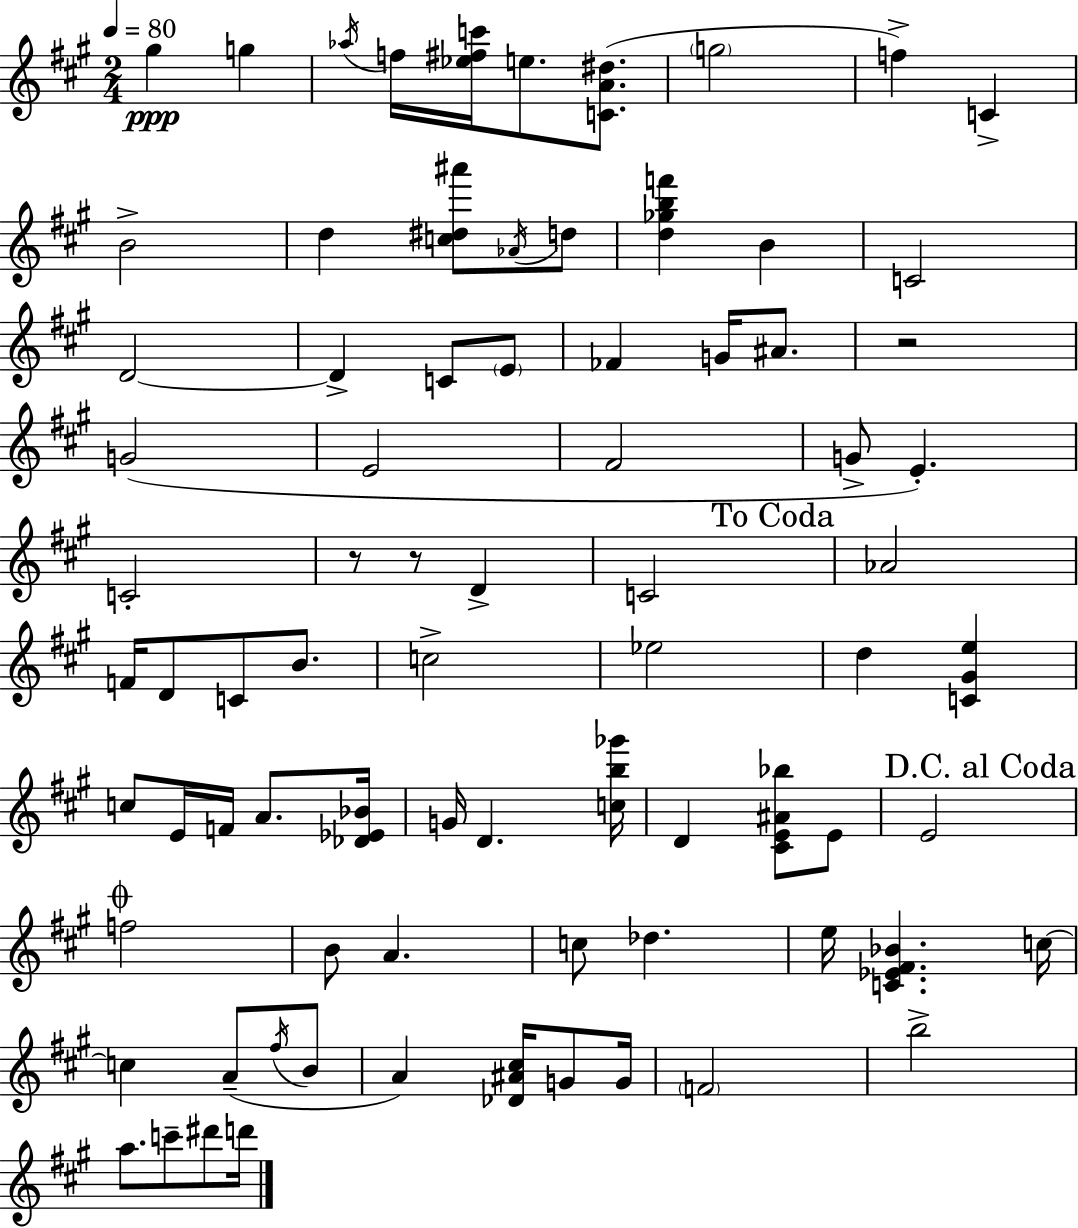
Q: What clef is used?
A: treble